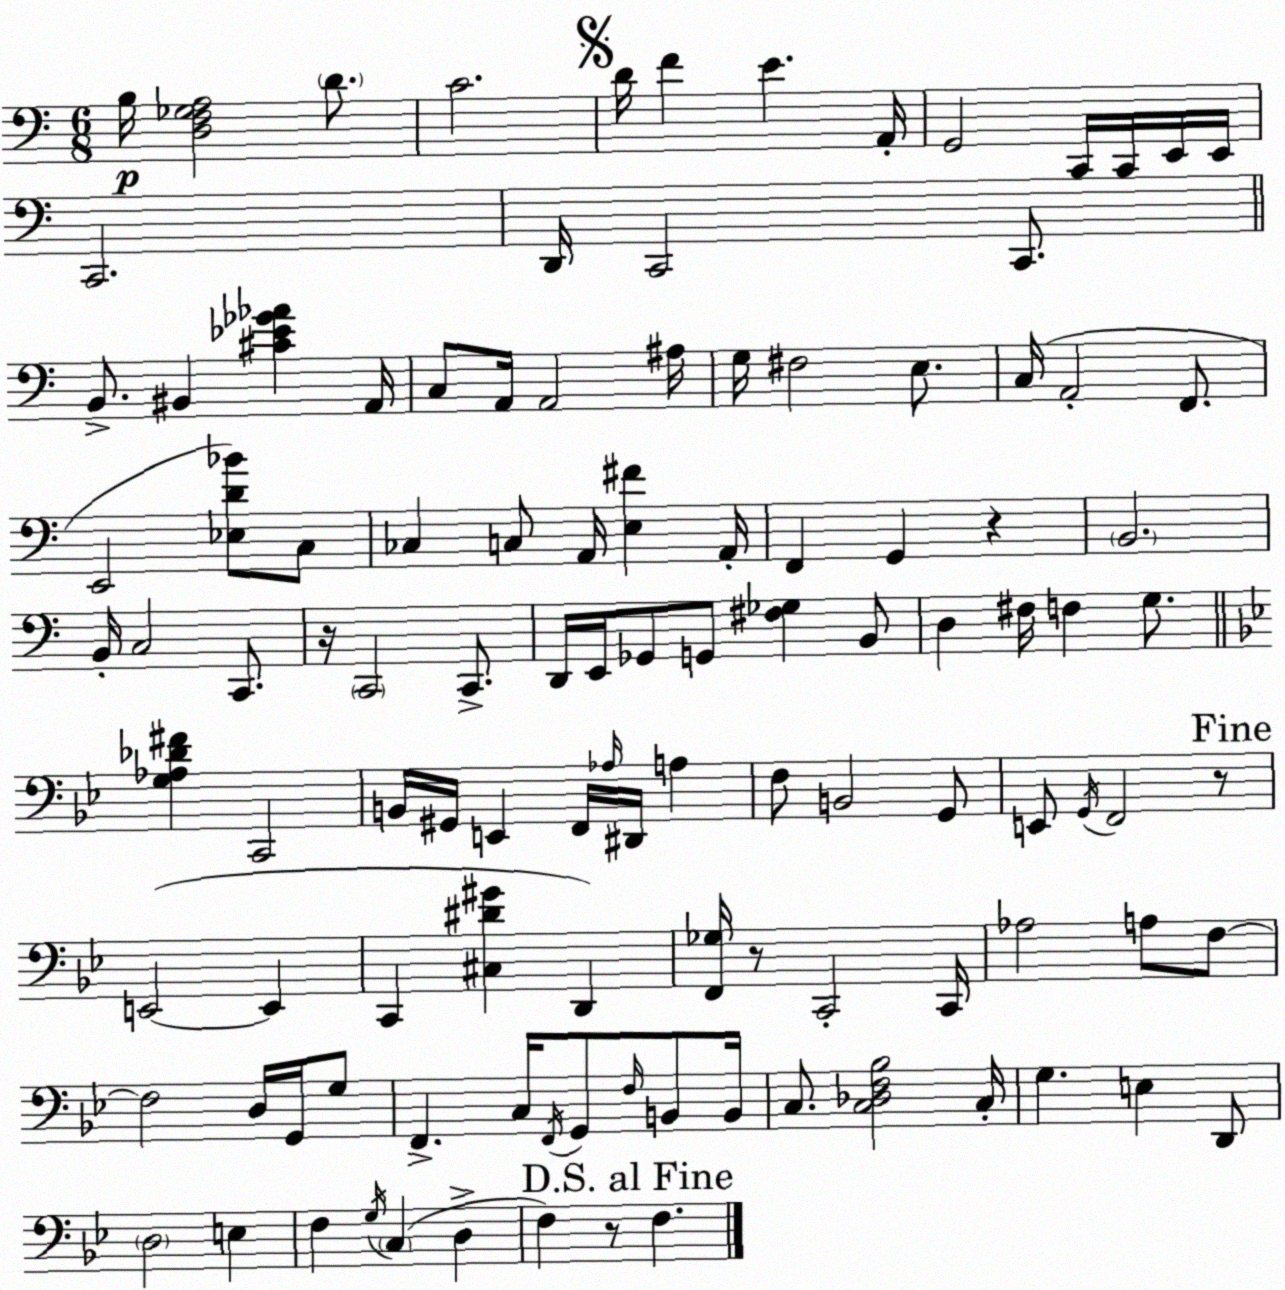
X:1
T:
M:6/8
L:1/8
K:C clef=bass
!p!B,/2 [D,F,_G,A,]4 D3/2 | C6 !segno!| D/2 F2 E3 .A,,/2 | G,,4 C,,/2 C,,/2 E,,/2 E,,/2 |
C,,6 | D,,/2 C,,4 C,,3/2 ||
K:C clef=bass
!accent!B,,3/2 ^B,,2 [^C_E_G_A]2 =A,,/2 | C, A,,/2 A,,4 ^A,/2 | G,/2 ^F,4 E,3/2 | (C,/2 .A,,4 F,,3/2 |
E,,4 [_E,D_B]) C, | _C,2 =C, A,,/2 [E,^F]2 .A,,/2 | F,,2 G,,2 z2 | B,,6 |
.B,,/2 C,4 C,,3/2 | z/2 C,,4 !accent!C,,3/2 | D,,/2 E,,/2 _G,, =G,, [^F,_G,]2 B,, | D,2 ^F,/2 =F,2 G,3/2 ||
K:Bb clef=bass
[G,_A,_D^F]2 C,,4 | =B,,/2 ^G,,/2 =E,,2 F,,/2 {_A,/2} ^D,,/2 =A,2 | F, =B,,4 G,, | =E,, {/G,,/2} F,,4 z "^Fine"|
(=E,,4- =E,,2 | C,,2 [^C,^D^G]2 =D,,2) | [F,,_G,]/2 z .C,,4 C,,/2 | _A,4 =A, F,- |
F,4 D,/2 G,,/2 G, | !accent!F,,3 C,/2 {/F,,/2} G,, {F,/2} =B,, =B,,/2 | C,3/2 [C,_D,F,B,]4 .C,/2 | G,3 =E,2 D,, |
D,4 =E,2 | F,2 {/G,/2} (C,2 !accent!D,2 | F,2) z F,3 "^D.S. al Fine"|]